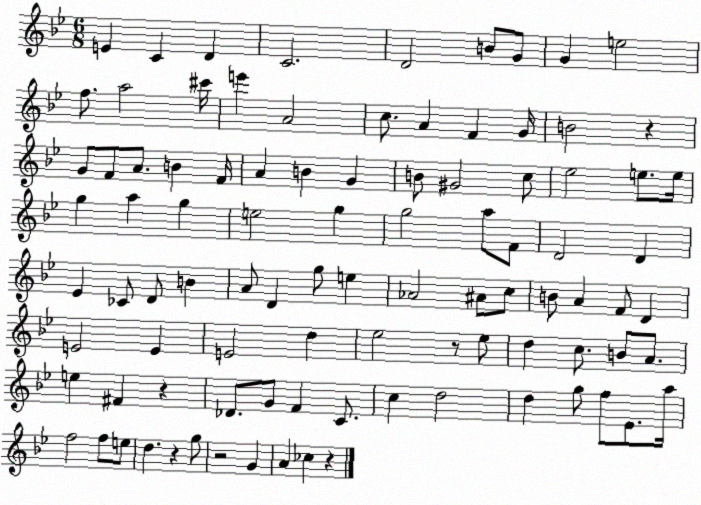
X:1
T:
M:6/8
L:1/8
K:Bb
=E2 C2 D2 | C6 | D4 =B G | G2 =e4 |
f3/2 a4 ^c'/2 | =e'2 A4 | c3/2 A2 F2 G/2 | =B4 z2 |
G F A3/2 =B2 F/2 | A2 =B2 G2 | =B ^G4 c | e4 =e3/2 =e/2 |
g2 a2 g2 | =e4 g2 | g4 a F | D4 D2 |
E2 _C D =B2 | A D2 g =e2 | _A4 ^A c | =B A2 F D2 |
=E4 =E2 | =E4 d2 | e4 z e | d2 c3/2 =B A3/2 |
=e2 ^F2 z2 | _D3/2 G F2 C3/2 | c2 d4 | d2 g f E3/2 a/2 |
f4 f =e | d3 z2 g | z4 G2 | A2 _c2 z2 |]